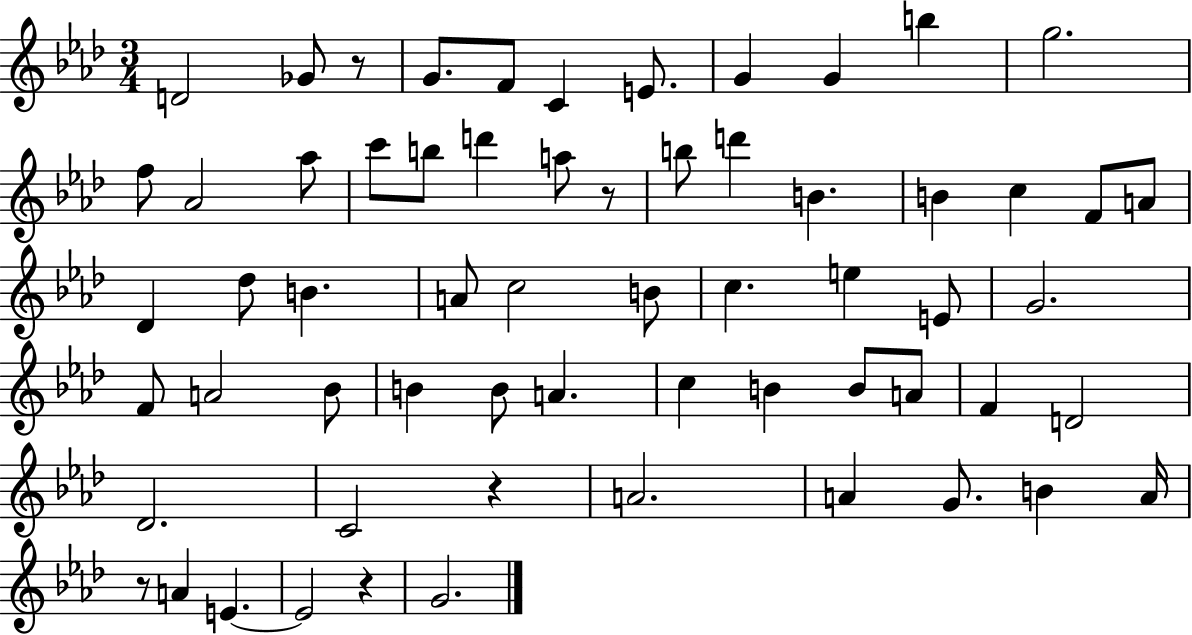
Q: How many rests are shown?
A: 5